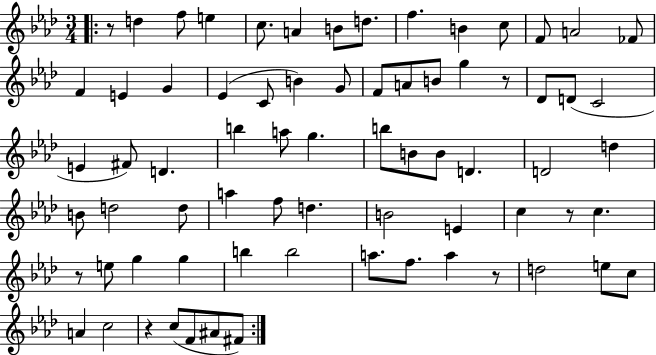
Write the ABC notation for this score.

X:1
T:
M:3/4
L:1/8
K:Ab
|: z =d2 f =e2 | c3/2 =A2 =B =d3/2 | f3 =B2 c | F =A4 _F |
F2 =E2 G2 | (E2 C =B2) G | F =A =B g2 z | D (=D C4 |
=E2 ^F) =D3 | =b2 =a g3 | =b =B =B =D3 | =D4 =d2 |
=B =d4 =d | =a2 f =d3 | =B4 =E2 | c2 z c3 |
z =e g2 g2 | =b2 =b4 | =a3/2 f3/2 =a2 z | =d4 =e c |
=A2 c4 | z2 (c F ^A ^F) :|